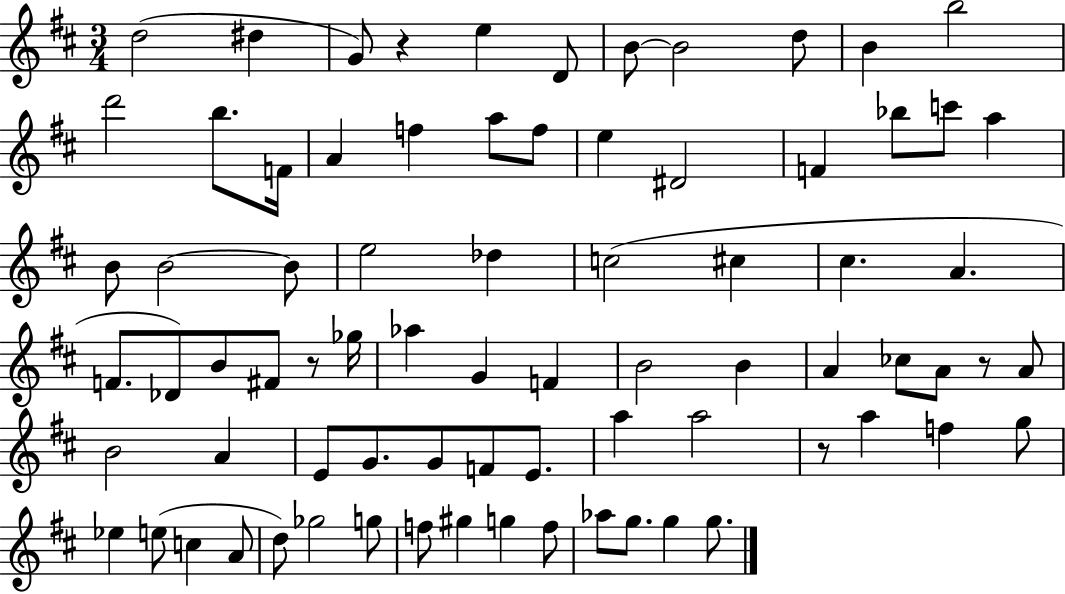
D5/h D#5/q G4/e R/q E5/q D4/e B4/e B4/h D5/e B4/q B5/h D6/h B5/e. F4/s A4/q F5/q A5/e F5/e E5/q D#4/h F4/q Bb5/e C6/e A5/q B4/e B4/h B4/e E5/h Db5/q C5/h C#5/q C#5/q. A4/q. F4/e. Db4/e B4/e F#4/e R/e Gb5/s Ab5/q G4/q F4/q B4/h B4/q A4/q Cb5/e A4/e R/e A4/e B4/h A4/q E4/e G4/e. G4/e F4/e E4/e. A5/q A5/h R/e A5/q F5/q G5/e Eb5/q E5/e C5/q A4/e D5/e Gb5/h G5/e F5/e G#5/q G5/q F5/e Ab5/e G5/e. G5/q G5/e.